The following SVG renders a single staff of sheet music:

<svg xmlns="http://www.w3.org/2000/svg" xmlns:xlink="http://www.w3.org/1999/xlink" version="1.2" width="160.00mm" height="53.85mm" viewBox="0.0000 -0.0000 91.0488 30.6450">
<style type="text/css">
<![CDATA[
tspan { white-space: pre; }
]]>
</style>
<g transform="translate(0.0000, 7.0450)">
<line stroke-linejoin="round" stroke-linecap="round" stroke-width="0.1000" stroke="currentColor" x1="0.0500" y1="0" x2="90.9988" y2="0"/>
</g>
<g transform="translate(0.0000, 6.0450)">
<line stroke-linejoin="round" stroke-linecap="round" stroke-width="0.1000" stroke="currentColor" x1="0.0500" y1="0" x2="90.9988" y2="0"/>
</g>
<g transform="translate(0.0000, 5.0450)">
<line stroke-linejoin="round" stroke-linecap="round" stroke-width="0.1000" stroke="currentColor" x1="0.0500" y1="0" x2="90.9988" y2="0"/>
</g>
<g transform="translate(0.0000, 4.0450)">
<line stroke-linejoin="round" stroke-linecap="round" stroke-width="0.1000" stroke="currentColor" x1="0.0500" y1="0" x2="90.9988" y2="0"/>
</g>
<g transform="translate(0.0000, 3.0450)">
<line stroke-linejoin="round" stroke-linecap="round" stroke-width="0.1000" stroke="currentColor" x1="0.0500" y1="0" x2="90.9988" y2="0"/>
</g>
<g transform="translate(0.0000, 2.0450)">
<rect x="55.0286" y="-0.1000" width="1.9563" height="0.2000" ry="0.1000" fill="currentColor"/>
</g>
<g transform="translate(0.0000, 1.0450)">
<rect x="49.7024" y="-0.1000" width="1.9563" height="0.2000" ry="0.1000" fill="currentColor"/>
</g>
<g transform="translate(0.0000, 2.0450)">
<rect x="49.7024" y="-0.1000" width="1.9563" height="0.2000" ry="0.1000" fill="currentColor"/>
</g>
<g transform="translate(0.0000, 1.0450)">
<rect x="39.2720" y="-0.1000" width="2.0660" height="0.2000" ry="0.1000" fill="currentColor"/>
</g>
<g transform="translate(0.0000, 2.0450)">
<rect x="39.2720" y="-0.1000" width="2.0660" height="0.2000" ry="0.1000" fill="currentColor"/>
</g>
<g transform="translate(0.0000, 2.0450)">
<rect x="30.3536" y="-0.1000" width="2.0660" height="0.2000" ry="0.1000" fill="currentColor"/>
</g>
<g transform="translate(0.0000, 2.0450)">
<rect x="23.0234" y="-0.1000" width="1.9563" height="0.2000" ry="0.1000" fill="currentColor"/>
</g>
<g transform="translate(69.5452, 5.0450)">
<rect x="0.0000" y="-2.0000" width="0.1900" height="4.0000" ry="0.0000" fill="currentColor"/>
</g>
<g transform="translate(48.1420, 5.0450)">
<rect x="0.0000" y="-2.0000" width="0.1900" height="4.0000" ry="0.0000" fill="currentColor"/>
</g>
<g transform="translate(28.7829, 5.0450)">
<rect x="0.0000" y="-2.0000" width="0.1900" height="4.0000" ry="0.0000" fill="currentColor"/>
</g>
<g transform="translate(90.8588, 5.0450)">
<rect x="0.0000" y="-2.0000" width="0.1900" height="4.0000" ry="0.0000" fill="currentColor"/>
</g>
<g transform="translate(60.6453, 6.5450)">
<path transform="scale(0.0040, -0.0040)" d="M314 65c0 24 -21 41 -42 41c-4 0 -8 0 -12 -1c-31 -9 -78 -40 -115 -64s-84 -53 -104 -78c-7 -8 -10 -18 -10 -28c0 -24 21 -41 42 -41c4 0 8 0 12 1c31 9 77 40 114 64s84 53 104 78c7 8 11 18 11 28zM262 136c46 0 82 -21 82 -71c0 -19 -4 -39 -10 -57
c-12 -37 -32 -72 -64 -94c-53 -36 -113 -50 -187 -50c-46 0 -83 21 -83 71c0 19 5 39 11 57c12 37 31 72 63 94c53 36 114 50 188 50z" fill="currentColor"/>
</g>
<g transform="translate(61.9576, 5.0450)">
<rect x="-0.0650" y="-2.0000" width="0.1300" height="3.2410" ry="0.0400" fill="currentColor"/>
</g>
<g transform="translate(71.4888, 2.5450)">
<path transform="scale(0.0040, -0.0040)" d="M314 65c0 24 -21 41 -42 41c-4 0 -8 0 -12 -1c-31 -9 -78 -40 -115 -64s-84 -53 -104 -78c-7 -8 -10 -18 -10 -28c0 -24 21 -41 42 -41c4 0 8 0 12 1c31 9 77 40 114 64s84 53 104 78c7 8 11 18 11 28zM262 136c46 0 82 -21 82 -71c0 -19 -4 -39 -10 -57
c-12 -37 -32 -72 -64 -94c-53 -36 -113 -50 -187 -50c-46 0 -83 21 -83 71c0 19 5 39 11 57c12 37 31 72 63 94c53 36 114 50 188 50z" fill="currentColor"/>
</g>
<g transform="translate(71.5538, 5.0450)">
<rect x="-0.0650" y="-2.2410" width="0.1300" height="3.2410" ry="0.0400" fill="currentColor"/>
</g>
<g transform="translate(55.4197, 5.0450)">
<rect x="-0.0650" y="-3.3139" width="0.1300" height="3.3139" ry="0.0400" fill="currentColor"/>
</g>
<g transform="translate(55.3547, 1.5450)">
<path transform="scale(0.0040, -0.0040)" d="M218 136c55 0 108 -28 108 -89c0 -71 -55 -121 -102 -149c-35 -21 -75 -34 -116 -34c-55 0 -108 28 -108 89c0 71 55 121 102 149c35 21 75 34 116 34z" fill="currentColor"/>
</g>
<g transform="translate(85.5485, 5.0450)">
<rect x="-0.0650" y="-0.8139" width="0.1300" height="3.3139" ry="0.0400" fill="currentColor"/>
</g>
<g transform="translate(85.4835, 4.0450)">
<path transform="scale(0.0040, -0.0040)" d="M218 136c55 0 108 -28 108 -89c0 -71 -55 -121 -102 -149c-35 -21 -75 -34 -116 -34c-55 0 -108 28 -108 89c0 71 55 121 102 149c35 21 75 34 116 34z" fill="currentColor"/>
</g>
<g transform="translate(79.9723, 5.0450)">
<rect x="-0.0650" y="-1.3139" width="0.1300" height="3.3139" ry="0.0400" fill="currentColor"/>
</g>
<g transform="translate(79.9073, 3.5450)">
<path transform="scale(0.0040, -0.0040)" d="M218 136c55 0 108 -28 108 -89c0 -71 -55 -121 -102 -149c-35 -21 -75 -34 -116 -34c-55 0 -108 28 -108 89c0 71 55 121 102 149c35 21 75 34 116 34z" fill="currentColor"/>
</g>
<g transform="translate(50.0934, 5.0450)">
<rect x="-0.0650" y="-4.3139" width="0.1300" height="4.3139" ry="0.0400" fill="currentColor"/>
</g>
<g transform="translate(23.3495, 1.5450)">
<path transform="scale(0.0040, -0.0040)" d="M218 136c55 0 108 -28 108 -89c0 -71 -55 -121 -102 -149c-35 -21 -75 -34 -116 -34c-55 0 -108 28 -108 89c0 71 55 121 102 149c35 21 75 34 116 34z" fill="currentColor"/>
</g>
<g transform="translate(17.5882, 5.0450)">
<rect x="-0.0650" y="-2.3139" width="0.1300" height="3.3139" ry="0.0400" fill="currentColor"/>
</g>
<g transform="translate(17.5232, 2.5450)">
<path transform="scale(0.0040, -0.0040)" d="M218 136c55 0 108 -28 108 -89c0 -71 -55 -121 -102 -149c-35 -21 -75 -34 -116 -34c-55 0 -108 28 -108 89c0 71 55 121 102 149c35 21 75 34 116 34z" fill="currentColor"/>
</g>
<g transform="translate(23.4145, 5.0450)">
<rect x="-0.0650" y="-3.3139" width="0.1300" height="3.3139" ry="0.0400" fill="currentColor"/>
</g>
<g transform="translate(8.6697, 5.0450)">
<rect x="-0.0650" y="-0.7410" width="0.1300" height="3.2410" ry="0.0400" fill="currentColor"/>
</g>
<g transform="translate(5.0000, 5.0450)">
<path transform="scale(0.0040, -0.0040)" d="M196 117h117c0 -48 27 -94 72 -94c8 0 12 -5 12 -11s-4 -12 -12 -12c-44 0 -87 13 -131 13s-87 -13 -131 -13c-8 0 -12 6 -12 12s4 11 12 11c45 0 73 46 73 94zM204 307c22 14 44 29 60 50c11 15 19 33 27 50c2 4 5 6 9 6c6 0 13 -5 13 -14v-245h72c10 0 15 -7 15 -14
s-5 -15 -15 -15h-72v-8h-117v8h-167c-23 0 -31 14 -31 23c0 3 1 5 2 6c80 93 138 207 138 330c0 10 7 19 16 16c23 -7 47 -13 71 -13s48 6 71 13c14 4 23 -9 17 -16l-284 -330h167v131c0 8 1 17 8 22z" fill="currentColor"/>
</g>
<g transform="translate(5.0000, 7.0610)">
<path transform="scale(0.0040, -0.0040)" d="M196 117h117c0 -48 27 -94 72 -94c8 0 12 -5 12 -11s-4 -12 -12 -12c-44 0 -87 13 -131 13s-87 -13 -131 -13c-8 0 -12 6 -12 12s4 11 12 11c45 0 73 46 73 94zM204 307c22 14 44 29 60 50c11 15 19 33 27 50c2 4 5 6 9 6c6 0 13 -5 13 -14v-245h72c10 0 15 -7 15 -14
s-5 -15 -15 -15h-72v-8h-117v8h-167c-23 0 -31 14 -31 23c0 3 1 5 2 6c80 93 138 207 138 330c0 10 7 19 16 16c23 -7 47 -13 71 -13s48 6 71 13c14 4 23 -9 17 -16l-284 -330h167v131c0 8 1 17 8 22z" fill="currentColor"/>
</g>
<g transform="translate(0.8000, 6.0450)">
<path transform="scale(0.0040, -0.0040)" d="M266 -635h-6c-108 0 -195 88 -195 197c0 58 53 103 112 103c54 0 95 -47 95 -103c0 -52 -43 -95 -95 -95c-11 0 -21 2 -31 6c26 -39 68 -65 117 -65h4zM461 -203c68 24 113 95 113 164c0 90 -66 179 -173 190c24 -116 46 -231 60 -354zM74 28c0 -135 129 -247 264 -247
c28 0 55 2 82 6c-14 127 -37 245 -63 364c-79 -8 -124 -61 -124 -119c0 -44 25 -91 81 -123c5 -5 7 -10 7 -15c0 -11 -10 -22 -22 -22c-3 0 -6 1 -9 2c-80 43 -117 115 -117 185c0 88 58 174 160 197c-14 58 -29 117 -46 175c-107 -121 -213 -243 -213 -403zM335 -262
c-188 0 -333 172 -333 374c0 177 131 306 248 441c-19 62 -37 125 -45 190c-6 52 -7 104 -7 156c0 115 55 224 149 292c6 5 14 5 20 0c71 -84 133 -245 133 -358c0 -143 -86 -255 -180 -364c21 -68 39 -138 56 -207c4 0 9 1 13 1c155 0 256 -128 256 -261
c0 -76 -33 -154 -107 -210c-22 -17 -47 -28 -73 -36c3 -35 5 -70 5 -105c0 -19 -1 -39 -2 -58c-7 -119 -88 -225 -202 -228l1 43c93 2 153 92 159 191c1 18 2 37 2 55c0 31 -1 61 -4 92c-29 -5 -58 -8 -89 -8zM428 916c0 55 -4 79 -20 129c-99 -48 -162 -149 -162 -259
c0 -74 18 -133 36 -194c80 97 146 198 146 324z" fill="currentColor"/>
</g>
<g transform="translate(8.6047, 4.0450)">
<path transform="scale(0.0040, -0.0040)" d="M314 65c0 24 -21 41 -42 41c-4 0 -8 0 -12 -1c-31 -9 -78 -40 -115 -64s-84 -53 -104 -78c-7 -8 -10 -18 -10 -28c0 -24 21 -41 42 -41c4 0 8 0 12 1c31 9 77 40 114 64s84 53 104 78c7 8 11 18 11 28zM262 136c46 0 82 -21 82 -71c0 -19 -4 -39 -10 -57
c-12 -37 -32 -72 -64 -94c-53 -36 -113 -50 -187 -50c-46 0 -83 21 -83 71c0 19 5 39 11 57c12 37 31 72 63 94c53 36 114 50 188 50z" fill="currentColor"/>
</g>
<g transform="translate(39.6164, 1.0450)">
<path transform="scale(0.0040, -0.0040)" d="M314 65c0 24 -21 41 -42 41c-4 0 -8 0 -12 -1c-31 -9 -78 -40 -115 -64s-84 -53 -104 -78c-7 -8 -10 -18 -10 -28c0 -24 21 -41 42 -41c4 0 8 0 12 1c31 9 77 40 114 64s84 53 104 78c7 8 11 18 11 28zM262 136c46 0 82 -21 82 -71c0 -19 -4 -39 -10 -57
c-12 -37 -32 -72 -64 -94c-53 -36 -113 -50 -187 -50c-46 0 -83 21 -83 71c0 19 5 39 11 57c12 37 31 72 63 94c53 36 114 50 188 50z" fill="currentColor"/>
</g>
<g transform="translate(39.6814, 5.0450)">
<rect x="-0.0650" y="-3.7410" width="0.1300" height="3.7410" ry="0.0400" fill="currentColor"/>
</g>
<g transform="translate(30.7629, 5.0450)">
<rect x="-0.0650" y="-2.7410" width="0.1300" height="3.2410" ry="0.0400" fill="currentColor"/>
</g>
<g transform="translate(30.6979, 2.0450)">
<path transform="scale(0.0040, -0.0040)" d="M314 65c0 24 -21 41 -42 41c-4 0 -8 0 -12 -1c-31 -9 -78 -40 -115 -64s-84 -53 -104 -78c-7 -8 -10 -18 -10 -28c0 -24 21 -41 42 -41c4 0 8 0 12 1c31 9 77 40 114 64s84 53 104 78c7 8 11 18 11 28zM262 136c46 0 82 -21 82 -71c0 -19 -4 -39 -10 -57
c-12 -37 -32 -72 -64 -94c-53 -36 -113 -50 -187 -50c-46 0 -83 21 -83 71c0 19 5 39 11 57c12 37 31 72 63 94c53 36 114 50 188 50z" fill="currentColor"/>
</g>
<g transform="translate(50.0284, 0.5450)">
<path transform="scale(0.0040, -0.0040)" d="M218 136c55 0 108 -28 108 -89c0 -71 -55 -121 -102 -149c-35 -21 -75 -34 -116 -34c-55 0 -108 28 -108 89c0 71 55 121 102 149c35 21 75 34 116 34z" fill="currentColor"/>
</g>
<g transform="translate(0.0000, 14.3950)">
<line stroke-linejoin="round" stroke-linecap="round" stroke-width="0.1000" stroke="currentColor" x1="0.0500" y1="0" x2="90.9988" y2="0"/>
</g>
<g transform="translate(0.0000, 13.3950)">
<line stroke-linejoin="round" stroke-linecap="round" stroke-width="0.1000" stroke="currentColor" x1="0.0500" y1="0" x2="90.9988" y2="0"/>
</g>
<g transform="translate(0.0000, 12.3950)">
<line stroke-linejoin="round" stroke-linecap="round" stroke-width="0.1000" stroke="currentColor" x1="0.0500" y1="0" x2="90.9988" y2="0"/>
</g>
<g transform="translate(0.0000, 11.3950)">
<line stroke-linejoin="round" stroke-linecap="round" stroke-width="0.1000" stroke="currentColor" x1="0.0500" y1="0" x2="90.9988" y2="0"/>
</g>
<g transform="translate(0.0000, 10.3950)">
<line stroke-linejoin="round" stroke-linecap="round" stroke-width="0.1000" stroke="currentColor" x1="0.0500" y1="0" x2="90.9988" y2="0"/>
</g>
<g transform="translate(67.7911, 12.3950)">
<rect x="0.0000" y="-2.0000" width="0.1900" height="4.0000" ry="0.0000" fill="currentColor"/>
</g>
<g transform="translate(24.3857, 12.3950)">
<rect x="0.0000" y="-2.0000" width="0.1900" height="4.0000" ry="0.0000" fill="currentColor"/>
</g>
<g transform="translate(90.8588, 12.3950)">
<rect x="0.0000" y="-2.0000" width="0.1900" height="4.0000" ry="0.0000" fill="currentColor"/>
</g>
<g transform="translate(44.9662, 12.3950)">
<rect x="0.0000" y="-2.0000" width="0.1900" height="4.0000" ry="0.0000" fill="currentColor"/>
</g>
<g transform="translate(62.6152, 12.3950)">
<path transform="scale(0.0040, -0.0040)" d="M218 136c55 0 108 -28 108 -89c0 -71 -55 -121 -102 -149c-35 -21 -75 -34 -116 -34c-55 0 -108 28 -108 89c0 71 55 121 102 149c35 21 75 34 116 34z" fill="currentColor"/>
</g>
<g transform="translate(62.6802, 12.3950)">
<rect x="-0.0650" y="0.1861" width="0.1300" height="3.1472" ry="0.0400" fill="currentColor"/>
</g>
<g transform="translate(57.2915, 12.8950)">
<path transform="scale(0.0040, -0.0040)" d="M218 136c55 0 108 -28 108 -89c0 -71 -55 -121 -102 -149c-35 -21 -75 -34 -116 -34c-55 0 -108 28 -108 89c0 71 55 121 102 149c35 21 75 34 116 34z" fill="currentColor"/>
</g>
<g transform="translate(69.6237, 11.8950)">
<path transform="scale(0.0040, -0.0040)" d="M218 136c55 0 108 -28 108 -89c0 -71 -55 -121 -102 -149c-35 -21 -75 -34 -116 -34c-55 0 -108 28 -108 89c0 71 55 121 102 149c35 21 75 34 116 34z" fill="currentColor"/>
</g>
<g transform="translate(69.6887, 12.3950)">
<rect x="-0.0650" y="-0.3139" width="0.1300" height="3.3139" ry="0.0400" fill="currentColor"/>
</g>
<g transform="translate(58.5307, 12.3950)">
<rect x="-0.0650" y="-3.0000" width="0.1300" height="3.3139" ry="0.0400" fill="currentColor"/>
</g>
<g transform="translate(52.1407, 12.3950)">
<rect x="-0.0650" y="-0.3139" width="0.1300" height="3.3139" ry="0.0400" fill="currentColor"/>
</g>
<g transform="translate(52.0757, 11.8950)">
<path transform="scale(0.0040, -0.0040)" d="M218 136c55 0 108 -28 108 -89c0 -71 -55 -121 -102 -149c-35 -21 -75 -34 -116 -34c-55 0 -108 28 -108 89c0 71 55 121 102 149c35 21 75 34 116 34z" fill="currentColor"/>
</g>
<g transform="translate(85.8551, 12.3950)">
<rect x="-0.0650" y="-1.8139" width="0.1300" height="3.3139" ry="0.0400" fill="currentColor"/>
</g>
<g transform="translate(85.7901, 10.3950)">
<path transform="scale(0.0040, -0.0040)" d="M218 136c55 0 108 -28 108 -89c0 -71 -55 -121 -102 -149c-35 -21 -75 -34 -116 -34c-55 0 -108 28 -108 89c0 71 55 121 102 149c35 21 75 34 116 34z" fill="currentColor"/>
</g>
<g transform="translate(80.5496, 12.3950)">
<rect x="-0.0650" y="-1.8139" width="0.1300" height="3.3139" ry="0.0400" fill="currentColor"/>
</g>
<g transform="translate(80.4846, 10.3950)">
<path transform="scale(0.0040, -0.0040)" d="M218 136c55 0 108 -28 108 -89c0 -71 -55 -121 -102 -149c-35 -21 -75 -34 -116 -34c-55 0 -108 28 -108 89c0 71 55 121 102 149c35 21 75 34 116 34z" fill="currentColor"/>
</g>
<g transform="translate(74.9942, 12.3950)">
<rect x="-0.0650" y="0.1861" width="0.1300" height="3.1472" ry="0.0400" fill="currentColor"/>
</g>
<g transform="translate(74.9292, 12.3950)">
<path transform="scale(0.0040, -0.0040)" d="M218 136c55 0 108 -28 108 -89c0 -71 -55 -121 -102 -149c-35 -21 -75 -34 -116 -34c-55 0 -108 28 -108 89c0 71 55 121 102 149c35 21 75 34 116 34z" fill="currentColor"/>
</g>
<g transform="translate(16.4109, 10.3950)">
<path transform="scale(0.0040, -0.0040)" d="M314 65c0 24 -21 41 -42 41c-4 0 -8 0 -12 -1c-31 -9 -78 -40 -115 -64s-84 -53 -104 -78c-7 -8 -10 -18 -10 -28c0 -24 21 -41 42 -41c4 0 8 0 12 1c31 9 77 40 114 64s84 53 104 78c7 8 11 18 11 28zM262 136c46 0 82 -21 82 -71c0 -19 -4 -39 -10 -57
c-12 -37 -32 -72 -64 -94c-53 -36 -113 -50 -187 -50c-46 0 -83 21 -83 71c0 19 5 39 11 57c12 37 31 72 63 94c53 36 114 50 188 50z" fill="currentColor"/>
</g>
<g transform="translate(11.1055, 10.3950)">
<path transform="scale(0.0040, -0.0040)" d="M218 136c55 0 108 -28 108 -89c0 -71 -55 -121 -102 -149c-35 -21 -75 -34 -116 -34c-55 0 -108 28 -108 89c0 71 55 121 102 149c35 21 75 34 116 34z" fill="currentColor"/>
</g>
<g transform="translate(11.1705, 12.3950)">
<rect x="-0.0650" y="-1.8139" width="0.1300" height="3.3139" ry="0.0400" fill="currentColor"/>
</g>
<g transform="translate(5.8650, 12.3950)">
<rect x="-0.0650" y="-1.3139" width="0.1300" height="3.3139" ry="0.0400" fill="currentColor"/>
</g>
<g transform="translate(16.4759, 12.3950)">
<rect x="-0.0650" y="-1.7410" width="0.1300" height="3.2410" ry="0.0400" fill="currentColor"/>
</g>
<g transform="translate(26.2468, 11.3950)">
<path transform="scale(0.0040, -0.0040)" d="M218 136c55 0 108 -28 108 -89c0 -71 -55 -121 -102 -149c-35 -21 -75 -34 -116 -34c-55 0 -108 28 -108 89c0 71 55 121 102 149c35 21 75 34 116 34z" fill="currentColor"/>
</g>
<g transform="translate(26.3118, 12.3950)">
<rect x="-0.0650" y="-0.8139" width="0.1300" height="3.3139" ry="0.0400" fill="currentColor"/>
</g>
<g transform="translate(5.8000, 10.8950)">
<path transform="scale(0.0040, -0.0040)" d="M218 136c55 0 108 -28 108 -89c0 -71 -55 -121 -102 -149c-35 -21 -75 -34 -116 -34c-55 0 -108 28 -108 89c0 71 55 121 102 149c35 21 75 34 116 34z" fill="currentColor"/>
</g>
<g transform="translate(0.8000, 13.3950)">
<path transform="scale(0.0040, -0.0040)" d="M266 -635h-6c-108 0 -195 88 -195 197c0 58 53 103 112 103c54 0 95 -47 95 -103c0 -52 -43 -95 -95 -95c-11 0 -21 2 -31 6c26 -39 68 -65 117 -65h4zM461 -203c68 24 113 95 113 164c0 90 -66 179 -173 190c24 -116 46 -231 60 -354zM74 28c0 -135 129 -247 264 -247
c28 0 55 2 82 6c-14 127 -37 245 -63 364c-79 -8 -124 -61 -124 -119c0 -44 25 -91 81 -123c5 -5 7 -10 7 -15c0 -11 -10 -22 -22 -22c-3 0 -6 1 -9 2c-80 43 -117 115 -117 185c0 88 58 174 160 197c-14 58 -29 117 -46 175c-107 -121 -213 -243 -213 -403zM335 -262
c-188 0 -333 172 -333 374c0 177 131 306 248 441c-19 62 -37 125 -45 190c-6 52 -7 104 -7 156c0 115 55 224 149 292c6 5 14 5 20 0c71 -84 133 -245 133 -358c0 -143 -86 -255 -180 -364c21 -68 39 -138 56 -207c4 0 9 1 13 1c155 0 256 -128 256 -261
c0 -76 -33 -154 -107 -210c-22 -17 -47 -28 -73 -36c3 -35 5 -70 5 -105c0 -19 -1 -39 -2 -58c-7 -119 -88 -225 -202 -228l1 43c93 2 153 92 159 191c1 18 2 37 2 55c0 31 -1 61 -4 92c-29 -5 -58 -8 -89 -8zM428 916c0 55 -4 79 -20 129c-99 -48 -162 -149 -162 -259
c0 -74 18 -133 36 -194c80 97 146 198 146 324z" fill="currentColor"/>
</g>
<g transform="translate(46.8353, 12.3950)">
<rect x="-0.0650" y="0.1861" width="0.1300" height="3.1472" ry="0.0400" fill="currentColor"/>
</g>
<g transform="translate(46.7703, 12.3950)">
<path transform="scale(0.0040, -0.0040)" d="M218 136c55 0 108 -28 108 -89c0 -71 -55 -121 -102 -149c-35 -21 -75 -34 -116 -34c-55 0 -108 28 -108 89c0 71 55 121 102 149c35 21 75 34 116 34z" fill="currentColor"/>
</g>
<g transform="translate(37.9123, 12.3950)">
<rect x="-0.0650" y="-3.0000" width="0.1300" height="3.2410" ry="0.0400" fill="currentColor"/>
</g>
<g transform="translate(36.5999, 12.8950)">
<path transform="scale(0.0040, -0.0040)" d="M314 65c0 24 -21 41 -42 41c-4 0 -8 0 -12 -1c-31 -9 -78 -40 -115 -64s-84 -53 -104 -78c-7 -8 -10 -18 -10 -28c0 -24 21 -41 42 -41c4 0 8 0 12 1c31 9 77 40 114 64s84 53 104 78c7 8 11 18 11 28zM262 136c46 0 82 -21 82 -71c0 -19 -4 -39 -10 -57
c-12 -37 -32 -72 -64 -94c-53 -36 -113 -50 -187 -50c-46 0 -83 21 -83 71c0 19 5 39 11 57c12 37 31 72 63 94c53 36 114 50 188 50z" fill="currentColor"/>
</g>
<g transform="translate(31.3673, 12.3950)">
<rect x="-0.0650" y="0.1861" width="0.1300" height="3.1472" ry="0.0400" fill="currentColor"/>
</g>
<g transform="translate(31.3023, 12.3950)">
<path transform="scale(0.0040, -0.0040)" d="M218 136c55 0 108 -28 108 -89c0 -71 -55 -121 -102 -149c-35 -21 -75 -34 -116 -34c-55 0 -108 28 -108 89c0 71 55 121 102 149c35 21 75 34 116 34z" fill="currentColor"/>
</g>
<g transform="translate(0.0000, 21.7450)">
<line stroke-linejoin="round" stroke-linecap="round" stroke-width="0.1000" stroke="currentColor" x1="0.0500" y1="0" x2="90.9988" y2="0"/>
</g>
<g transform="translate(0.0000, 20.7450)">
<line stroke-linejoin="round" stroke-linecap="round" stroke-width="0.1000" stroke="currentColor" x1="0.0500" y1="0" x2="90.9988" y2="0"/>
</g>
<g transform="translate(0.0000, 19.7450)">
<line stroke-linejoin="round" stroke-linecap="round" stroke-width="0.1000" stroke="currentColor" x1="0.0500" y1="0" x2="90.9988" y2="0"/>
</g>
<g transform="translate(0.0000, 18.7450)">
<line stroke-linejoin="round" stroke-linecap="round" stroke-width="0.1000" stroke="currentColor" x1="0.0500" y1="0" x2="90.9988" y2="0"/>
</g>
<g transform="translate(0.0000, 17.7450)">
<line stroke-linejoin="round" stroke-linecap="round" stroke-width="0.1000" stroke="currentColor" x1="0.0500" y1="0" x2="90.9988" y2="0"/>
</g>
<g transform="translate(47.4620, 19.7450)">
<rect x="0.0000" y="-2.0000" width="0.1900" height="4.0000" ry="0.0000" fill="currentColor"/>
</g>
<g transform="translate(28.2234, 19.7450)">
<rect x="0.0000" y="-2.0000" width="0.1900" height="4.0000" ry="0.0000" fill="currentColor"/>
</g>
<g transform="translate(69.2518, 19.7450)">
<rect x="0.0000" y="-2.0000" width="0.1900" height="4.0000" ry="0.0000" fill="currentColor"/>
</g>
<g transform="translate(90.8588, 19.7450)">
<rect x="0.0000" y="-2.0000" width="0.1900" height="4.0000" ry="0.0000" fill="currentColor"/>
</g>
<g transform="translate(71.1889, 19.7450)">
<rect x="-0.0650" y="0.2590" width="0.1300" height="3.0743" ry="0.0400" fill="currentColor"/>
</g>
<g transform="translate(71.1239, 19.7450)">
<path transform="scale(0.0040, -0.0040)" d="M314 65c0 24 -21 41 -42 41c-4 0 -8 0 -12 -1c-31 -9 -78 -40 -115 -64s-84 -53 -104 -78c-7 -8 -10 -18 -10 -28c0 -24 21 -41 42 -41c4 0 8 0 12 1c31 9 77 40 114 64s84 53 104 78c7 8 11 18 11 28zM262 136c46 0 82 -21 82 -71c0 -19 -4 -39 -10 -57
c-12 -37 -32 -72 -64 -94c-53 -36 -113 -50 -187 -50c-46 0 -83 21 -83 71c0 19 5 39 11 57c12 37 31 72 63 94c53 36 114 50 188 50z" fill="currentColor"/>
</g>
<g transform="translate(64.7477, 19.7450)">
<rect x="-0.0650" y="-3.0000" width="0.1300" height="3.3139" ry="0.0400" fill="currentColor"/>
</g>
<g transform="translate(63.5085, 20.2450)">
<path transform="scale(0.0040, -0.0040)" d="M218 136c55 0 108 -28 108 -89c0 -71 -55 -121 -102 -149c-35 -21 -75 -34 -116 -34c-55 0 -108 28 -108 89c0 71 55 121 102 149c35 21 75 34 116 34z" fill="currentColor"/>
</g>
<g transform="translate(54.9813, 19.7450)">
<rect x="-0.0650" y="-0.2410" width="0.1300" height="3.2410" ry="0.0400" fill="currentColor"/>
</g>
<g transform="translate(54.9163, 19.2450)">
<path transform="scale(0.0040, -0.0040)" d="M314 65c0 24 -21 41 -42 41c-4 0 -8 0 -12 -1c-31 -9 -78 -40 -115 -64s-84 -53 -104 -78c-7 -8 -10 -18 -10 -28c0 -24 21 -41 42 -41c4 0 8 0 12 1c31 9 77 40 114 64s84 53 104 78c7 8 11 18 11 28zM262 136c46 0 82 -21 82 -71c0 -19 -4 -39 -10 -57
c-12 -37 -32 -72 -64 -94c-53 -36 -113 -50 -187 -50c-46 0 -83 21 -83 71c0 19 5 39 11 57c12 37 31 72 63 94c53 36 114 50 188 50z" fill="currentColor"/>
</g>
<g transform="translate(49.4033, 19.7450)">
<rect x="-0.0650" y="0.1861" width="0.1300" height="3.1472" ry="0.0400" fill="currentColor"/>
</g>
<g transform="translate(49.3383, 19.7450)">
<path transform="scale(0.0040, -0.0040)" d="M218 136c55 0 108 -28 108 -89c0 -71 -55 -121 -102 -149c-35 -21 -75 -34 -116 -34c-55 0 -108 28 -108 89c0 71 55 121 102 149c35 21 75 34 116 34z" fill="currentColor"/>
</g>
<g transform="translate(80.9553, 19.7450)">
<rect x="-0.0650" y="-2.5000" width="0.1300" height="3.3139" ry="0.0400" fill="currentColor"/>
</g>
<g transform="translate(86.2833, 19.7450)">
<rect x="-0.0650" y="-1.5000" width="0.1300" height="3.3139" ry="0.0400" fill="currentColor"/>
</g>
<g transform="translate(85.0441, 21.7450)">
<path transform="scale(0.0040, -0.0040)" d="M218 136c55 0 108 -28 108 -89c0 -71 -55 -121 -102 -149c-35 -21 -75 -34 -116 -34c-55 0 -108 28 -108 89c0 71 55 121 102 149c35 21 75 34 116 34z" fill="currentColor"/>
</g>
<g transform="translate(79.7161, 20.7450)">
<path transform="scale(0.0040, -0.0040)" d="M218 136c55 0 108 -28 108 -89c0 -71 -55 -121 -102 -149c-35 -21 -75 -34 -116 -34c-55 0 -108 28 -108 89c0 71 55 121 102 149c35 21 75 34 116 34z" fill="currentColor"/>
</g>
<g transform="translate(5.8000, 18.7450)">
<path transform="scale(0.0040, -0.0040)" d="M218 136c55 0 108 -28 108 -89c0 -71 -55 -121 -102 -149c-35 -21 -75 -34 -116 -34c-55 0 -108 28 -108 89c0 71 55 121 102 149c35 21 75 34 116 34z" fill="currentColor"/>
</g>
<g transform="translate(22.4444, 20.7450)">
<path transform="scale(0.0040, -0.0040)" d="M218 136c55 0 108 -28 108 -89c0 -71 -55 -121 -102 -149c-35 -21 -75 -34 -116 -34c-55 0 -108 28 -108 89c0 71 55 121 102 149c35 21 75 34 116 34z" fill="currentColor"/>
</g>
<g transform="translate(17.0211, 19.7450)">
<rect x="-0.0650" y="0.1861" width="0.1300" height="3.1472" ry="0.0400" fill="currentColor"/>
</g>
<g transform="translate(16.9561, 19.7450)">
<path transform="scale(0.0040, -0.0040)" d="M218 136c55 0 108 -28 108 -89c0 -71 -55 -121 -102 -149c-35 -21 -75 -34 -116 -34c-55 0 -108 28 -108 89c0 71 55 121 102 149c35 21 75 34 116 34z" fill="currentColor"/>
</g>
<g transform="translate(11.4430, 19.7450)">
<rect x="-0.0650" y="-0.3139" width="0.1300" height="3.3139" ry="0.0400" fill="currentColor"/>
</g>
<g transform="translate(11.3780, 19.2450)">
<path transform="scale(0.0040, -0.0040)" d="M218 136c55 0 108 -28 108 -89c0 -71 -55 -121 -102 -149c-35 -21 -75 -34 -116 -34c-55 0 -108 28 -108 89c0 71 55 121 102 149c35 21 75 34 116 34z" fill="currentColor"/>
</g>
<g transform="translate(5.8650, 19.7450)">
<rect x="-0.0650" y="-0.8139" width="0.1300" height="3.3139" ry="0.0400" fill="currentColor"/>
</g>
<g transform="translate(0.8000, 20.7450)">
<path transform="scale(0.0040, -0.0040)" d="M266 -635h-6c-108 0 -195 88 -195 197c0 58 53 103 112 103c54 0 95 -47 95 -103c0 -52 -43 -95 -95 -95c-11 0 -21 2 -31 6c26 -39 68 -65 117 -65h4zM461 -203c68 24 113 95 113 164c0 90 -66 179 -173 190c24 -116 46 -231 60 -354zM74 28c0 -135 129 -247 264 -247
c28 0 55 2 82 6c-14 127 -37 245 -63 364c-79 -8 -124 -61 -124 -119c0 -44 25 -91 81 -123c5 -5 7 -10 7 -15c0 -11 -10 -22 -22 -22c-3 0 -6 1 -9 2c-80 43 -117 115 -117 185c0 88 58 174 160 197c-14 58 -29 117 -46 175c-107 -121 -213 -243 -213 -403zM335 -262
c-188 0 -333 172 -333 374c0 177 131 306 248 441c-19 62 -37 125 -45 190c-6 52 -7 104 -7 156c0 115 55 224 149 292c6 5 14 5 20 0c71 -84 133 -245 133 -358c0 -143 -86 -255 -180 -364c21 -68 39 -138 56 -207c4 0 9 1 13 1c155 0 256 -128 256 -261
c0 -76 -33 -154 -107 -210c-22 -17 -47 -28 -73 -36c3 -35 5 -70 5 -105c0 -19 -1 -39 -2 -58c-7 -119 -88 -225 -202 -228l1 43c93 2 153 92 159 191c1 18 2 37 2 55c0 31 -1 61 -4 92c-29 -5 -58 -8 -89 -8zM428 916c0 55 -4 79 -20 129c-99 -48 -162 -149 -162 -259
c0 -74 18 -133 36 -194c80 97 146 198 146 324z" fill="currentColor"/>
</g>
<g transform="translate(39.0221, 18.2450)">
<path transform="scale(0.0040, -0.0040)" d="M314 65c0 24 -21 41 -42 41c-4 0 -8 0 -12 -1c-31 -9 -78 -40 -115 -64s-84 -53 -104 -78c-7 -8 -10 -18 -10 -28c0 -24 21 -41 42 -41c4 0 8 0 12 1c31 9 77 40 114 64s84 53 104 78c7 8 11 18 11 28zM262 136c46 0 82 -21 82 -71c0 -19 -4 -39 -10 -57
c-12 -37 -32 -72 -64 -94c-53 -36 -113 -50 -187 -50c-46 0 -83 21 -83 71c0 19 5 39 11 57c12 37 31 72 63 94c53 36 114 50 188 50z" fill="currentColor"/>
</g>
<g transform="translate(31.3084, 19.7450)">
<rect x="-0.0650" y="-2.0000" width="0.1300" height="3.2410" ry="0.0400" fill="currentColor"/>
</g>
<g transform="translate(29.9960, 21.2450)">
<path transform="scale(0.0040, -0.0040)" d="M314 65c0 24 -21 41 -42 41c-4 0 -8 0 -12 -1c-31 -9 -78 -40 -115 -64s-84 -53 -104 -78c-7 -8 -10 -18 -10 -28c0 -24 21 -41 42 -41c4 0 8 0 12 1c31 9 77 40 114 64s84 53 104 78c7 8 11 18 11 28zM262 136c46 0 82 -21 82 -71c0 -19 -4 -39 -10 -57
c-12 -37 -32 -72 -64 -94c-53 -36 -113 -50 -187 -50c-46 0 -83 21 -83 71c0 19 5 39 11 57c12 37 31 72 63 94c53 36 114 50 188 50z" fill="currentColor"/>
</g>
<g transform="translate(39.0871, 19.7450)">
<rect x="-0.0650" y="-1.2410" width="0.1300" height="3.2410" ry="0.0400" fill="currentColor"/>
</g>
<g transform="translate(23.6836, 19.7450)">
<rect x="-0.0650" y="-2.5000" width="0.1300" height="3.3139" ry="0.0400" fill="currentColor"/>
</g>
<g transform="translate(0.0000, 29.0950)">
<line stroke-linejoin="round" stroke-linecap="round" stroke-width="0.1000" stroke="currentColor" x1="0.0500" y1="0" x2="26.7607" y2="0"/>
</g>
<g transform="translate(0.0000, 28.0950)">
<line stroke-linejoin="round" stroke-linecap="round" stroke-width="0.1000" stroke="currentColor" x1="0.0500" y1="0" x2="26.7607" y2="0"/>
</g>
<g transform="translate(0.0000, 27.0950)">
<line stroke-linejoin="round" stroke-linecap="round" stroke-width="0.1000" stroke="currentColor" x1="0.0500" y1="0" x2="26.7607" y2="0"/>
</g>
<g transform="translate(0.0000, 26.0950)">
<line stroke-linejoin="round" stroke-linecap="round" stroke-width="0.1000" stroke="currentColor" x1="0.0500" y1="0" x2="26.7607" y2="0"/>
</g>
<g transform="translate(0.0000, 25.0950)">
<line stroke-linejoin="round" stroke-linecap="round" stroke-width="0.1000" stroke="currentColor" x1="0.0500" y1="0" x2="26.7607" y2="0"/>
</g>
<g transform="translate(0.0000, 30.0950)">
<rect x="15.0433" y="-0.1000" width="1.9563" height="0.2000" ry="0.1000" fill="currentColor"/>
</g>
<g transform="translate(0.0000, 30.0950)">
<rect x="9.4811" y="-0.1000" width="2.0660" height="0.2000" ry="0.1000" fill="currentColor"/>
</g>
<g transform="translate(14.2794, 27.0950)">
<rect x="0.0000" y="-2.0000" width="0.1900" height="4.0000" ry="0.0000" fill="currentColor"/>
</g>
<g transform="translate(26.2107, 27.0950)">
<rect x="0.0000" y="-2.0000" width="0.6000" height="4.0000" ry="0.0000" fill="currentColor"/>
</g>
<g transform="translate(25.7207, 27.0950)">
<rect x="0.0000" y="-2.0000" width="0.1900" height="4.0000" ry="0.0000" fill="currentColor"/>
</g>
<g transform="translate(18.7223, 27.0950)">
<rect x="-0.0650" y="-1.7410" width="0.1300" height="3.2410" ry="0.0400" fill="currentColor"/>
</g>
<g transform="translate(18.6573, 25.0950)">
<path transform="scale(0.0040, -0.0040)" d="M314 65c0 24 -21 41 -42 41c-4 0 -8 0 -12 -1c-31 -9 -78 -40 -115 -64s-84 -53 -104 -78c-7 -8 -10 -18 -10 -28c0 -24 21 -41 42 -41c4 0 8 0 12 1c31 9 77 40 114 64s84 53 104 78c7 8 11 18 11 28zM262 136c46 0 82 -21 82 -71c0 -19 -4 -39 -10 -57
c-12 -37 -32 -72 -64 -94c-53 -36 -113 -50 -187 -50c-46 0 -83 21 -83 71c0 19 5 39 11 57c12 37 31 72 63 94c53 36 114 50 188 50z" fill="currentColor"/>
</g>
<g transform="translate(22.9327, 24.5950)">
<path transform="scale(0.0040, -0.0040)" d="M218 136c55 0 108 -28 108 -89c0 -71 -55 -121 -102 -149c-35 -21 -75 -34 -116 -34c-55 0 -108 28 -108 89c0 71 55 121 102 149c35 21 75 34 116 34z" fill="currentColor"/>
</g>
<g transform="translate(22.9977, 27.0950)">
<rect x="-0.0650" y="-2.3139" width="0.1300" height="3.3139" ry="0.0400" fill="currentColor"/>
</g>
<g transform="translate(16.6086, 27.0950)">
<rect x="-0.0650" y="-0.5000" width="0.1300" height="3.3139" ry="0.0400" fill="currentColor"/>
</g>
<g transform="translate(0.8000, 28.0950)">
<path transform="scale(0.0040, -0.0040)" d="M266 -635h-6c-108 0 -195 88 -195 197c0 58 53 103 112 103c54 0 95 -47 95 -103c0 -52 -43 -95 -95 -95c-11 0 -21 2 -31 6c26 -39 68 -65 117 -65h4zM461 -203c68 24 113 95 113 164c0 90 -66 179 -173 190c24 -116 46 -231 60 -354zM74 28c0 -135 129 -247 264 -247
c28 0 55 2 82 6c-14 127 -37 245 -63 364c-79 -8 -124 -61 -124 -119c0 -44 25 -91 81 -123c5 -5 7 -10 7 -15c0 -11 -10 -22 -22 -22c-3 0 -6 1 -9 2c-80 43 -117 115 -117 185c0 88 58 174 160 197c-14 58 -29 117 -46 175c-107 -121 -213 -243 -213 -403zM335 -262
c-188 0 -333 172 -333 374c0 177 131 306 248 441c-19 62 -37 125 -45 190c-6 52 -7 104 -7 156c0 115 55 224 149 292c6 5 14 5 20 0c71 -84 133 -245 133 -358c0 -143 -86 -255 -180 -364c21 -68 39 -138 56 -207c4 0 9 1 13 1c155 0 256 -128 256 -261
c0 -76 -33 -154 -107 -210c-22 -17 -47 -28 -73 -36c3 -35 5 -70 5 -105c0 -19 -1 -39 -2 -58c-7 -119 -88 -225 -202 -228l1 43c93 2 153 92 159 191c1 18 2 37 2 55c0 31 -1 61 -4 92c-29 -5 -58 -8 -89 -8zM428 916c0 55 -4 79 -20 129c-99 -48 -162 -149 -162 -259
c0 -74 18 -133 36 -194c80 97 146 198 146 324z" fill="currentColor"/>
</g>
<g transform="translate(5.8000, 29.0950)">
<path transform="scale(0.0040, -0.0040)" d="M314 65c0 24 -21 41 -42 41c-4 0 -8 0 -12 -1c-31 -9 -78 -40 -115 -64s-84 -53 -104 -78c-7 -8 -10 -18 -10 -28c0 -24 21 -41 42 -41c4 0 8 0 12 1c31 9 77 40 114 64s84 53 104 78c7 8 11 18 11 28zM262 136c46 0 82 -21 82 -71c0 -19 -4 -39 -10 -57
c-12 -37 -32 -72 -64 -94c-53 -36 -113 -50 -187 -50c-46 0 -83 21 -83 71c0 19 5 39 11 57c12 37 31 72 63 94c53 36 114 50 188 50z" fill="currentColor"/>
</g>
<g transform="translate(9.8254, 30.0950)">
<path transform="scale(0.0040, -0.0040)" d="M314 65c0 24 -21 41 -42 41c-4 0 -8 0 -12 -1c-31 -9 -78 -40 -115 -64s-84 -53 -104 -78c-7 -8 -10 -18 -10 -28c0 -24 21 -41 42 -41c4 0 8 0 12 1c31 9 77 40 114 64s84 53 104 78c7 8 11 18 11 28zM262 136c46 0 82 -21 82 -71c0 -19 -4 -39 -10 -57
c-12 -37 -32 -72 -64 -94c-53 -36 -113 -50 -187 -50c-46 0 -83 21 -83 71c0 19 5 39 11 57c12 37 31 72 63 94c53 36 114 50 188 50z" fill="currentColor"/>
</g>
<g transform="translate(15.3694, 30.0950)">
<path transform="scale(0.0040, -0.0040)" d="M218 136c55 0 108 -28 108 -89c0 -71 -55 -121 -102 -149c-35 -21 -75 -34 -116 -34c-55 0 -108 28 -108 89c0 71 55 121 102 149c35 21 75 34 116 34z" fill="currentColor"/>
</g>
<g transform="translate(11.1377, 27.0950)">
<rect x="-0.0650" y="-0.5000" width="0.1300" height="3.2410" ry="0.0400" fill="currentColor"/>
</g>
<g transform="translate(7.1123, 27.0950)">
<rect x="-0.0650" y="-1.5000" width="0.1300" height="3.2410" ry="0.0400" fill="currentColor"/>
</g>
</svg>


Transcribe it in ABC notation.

X:1
T:
M:4/4
L:1/8
K:C
d4 g2 b2 | a4 c'4 | d'2 b2 F4 | g4 e2 d2 |
e2 f2 f4 | d2 B2 A4 | B2 c2 A2 B2 | c2 B2 f2 f2 |
d2 c2 B2 G2 | F4 e4 | B2 c4 A2 | B4 G2 E2 |
E4 C4 | C2 f4 g2 |]